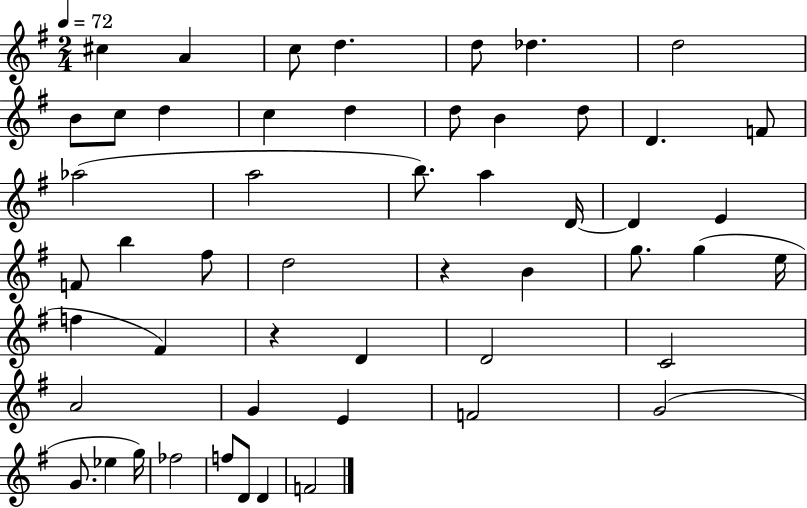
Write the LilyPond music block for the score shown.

{
  \clef treble
  \numericTimeSignature
  \time 2/4
  \key g \major
  \tempo 4 = 72
  cis''4 a'4 | c''8 d''4. | d''8 des''4. | d''2 | \break b'8 c''8 d''4 | c''4 d''4 | d''8 b'4 d''8 | d'4. f'8 | \break aes''2( | a''2 | b''8.) a''4 d'16~ | d'4 e'4 | \break f'8 b''4 fis''8 | d''2 | r4 b'4 | g''8. g''4( e''16 | \break f''4 fis'4) | r4 d'4 | d'2 | c'2 | \break a'2 | g'4 e'4 | f'2 | g'2( | \break g'8. ees''4 g''16) | fes''2 | f''8 d'8 d'4 | f'2 | \break \bar "|."
}